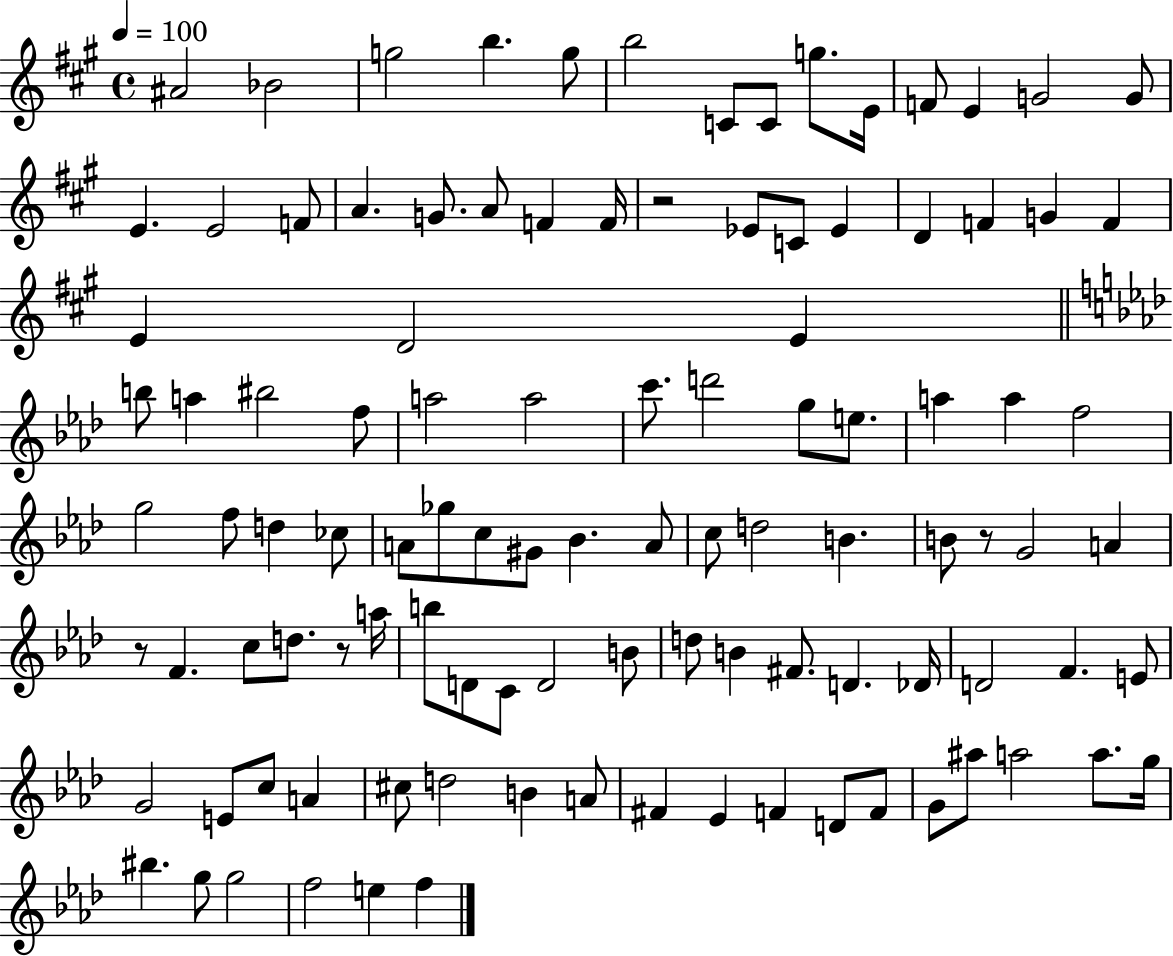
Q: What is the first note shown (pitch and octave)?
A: A#4